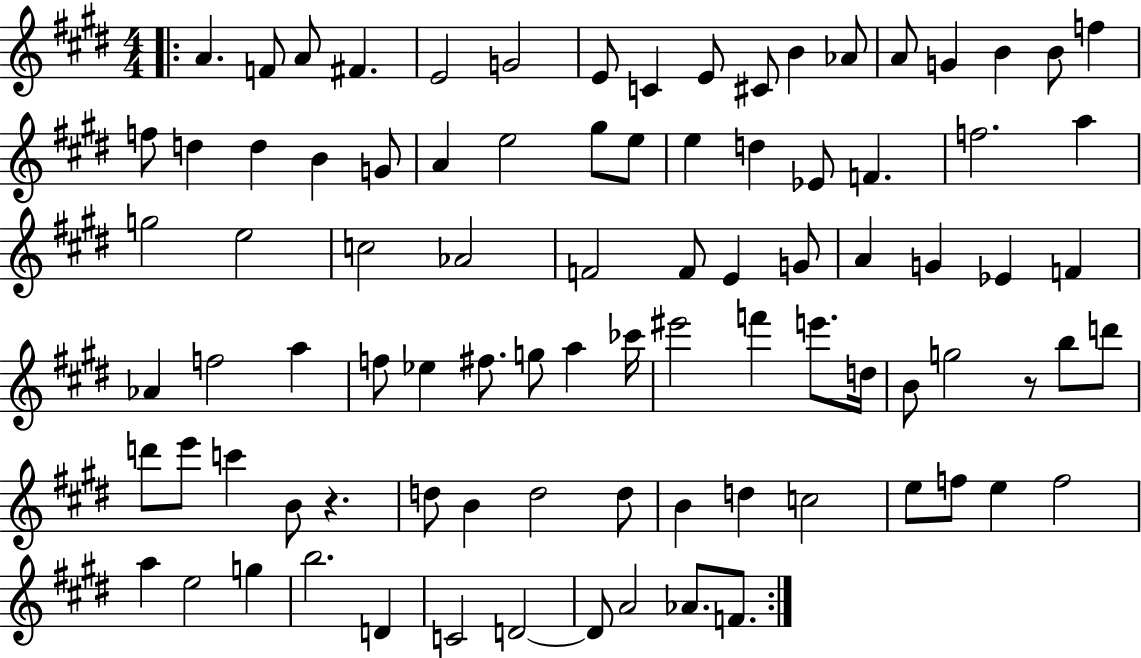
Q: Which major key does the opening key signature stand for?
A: E major